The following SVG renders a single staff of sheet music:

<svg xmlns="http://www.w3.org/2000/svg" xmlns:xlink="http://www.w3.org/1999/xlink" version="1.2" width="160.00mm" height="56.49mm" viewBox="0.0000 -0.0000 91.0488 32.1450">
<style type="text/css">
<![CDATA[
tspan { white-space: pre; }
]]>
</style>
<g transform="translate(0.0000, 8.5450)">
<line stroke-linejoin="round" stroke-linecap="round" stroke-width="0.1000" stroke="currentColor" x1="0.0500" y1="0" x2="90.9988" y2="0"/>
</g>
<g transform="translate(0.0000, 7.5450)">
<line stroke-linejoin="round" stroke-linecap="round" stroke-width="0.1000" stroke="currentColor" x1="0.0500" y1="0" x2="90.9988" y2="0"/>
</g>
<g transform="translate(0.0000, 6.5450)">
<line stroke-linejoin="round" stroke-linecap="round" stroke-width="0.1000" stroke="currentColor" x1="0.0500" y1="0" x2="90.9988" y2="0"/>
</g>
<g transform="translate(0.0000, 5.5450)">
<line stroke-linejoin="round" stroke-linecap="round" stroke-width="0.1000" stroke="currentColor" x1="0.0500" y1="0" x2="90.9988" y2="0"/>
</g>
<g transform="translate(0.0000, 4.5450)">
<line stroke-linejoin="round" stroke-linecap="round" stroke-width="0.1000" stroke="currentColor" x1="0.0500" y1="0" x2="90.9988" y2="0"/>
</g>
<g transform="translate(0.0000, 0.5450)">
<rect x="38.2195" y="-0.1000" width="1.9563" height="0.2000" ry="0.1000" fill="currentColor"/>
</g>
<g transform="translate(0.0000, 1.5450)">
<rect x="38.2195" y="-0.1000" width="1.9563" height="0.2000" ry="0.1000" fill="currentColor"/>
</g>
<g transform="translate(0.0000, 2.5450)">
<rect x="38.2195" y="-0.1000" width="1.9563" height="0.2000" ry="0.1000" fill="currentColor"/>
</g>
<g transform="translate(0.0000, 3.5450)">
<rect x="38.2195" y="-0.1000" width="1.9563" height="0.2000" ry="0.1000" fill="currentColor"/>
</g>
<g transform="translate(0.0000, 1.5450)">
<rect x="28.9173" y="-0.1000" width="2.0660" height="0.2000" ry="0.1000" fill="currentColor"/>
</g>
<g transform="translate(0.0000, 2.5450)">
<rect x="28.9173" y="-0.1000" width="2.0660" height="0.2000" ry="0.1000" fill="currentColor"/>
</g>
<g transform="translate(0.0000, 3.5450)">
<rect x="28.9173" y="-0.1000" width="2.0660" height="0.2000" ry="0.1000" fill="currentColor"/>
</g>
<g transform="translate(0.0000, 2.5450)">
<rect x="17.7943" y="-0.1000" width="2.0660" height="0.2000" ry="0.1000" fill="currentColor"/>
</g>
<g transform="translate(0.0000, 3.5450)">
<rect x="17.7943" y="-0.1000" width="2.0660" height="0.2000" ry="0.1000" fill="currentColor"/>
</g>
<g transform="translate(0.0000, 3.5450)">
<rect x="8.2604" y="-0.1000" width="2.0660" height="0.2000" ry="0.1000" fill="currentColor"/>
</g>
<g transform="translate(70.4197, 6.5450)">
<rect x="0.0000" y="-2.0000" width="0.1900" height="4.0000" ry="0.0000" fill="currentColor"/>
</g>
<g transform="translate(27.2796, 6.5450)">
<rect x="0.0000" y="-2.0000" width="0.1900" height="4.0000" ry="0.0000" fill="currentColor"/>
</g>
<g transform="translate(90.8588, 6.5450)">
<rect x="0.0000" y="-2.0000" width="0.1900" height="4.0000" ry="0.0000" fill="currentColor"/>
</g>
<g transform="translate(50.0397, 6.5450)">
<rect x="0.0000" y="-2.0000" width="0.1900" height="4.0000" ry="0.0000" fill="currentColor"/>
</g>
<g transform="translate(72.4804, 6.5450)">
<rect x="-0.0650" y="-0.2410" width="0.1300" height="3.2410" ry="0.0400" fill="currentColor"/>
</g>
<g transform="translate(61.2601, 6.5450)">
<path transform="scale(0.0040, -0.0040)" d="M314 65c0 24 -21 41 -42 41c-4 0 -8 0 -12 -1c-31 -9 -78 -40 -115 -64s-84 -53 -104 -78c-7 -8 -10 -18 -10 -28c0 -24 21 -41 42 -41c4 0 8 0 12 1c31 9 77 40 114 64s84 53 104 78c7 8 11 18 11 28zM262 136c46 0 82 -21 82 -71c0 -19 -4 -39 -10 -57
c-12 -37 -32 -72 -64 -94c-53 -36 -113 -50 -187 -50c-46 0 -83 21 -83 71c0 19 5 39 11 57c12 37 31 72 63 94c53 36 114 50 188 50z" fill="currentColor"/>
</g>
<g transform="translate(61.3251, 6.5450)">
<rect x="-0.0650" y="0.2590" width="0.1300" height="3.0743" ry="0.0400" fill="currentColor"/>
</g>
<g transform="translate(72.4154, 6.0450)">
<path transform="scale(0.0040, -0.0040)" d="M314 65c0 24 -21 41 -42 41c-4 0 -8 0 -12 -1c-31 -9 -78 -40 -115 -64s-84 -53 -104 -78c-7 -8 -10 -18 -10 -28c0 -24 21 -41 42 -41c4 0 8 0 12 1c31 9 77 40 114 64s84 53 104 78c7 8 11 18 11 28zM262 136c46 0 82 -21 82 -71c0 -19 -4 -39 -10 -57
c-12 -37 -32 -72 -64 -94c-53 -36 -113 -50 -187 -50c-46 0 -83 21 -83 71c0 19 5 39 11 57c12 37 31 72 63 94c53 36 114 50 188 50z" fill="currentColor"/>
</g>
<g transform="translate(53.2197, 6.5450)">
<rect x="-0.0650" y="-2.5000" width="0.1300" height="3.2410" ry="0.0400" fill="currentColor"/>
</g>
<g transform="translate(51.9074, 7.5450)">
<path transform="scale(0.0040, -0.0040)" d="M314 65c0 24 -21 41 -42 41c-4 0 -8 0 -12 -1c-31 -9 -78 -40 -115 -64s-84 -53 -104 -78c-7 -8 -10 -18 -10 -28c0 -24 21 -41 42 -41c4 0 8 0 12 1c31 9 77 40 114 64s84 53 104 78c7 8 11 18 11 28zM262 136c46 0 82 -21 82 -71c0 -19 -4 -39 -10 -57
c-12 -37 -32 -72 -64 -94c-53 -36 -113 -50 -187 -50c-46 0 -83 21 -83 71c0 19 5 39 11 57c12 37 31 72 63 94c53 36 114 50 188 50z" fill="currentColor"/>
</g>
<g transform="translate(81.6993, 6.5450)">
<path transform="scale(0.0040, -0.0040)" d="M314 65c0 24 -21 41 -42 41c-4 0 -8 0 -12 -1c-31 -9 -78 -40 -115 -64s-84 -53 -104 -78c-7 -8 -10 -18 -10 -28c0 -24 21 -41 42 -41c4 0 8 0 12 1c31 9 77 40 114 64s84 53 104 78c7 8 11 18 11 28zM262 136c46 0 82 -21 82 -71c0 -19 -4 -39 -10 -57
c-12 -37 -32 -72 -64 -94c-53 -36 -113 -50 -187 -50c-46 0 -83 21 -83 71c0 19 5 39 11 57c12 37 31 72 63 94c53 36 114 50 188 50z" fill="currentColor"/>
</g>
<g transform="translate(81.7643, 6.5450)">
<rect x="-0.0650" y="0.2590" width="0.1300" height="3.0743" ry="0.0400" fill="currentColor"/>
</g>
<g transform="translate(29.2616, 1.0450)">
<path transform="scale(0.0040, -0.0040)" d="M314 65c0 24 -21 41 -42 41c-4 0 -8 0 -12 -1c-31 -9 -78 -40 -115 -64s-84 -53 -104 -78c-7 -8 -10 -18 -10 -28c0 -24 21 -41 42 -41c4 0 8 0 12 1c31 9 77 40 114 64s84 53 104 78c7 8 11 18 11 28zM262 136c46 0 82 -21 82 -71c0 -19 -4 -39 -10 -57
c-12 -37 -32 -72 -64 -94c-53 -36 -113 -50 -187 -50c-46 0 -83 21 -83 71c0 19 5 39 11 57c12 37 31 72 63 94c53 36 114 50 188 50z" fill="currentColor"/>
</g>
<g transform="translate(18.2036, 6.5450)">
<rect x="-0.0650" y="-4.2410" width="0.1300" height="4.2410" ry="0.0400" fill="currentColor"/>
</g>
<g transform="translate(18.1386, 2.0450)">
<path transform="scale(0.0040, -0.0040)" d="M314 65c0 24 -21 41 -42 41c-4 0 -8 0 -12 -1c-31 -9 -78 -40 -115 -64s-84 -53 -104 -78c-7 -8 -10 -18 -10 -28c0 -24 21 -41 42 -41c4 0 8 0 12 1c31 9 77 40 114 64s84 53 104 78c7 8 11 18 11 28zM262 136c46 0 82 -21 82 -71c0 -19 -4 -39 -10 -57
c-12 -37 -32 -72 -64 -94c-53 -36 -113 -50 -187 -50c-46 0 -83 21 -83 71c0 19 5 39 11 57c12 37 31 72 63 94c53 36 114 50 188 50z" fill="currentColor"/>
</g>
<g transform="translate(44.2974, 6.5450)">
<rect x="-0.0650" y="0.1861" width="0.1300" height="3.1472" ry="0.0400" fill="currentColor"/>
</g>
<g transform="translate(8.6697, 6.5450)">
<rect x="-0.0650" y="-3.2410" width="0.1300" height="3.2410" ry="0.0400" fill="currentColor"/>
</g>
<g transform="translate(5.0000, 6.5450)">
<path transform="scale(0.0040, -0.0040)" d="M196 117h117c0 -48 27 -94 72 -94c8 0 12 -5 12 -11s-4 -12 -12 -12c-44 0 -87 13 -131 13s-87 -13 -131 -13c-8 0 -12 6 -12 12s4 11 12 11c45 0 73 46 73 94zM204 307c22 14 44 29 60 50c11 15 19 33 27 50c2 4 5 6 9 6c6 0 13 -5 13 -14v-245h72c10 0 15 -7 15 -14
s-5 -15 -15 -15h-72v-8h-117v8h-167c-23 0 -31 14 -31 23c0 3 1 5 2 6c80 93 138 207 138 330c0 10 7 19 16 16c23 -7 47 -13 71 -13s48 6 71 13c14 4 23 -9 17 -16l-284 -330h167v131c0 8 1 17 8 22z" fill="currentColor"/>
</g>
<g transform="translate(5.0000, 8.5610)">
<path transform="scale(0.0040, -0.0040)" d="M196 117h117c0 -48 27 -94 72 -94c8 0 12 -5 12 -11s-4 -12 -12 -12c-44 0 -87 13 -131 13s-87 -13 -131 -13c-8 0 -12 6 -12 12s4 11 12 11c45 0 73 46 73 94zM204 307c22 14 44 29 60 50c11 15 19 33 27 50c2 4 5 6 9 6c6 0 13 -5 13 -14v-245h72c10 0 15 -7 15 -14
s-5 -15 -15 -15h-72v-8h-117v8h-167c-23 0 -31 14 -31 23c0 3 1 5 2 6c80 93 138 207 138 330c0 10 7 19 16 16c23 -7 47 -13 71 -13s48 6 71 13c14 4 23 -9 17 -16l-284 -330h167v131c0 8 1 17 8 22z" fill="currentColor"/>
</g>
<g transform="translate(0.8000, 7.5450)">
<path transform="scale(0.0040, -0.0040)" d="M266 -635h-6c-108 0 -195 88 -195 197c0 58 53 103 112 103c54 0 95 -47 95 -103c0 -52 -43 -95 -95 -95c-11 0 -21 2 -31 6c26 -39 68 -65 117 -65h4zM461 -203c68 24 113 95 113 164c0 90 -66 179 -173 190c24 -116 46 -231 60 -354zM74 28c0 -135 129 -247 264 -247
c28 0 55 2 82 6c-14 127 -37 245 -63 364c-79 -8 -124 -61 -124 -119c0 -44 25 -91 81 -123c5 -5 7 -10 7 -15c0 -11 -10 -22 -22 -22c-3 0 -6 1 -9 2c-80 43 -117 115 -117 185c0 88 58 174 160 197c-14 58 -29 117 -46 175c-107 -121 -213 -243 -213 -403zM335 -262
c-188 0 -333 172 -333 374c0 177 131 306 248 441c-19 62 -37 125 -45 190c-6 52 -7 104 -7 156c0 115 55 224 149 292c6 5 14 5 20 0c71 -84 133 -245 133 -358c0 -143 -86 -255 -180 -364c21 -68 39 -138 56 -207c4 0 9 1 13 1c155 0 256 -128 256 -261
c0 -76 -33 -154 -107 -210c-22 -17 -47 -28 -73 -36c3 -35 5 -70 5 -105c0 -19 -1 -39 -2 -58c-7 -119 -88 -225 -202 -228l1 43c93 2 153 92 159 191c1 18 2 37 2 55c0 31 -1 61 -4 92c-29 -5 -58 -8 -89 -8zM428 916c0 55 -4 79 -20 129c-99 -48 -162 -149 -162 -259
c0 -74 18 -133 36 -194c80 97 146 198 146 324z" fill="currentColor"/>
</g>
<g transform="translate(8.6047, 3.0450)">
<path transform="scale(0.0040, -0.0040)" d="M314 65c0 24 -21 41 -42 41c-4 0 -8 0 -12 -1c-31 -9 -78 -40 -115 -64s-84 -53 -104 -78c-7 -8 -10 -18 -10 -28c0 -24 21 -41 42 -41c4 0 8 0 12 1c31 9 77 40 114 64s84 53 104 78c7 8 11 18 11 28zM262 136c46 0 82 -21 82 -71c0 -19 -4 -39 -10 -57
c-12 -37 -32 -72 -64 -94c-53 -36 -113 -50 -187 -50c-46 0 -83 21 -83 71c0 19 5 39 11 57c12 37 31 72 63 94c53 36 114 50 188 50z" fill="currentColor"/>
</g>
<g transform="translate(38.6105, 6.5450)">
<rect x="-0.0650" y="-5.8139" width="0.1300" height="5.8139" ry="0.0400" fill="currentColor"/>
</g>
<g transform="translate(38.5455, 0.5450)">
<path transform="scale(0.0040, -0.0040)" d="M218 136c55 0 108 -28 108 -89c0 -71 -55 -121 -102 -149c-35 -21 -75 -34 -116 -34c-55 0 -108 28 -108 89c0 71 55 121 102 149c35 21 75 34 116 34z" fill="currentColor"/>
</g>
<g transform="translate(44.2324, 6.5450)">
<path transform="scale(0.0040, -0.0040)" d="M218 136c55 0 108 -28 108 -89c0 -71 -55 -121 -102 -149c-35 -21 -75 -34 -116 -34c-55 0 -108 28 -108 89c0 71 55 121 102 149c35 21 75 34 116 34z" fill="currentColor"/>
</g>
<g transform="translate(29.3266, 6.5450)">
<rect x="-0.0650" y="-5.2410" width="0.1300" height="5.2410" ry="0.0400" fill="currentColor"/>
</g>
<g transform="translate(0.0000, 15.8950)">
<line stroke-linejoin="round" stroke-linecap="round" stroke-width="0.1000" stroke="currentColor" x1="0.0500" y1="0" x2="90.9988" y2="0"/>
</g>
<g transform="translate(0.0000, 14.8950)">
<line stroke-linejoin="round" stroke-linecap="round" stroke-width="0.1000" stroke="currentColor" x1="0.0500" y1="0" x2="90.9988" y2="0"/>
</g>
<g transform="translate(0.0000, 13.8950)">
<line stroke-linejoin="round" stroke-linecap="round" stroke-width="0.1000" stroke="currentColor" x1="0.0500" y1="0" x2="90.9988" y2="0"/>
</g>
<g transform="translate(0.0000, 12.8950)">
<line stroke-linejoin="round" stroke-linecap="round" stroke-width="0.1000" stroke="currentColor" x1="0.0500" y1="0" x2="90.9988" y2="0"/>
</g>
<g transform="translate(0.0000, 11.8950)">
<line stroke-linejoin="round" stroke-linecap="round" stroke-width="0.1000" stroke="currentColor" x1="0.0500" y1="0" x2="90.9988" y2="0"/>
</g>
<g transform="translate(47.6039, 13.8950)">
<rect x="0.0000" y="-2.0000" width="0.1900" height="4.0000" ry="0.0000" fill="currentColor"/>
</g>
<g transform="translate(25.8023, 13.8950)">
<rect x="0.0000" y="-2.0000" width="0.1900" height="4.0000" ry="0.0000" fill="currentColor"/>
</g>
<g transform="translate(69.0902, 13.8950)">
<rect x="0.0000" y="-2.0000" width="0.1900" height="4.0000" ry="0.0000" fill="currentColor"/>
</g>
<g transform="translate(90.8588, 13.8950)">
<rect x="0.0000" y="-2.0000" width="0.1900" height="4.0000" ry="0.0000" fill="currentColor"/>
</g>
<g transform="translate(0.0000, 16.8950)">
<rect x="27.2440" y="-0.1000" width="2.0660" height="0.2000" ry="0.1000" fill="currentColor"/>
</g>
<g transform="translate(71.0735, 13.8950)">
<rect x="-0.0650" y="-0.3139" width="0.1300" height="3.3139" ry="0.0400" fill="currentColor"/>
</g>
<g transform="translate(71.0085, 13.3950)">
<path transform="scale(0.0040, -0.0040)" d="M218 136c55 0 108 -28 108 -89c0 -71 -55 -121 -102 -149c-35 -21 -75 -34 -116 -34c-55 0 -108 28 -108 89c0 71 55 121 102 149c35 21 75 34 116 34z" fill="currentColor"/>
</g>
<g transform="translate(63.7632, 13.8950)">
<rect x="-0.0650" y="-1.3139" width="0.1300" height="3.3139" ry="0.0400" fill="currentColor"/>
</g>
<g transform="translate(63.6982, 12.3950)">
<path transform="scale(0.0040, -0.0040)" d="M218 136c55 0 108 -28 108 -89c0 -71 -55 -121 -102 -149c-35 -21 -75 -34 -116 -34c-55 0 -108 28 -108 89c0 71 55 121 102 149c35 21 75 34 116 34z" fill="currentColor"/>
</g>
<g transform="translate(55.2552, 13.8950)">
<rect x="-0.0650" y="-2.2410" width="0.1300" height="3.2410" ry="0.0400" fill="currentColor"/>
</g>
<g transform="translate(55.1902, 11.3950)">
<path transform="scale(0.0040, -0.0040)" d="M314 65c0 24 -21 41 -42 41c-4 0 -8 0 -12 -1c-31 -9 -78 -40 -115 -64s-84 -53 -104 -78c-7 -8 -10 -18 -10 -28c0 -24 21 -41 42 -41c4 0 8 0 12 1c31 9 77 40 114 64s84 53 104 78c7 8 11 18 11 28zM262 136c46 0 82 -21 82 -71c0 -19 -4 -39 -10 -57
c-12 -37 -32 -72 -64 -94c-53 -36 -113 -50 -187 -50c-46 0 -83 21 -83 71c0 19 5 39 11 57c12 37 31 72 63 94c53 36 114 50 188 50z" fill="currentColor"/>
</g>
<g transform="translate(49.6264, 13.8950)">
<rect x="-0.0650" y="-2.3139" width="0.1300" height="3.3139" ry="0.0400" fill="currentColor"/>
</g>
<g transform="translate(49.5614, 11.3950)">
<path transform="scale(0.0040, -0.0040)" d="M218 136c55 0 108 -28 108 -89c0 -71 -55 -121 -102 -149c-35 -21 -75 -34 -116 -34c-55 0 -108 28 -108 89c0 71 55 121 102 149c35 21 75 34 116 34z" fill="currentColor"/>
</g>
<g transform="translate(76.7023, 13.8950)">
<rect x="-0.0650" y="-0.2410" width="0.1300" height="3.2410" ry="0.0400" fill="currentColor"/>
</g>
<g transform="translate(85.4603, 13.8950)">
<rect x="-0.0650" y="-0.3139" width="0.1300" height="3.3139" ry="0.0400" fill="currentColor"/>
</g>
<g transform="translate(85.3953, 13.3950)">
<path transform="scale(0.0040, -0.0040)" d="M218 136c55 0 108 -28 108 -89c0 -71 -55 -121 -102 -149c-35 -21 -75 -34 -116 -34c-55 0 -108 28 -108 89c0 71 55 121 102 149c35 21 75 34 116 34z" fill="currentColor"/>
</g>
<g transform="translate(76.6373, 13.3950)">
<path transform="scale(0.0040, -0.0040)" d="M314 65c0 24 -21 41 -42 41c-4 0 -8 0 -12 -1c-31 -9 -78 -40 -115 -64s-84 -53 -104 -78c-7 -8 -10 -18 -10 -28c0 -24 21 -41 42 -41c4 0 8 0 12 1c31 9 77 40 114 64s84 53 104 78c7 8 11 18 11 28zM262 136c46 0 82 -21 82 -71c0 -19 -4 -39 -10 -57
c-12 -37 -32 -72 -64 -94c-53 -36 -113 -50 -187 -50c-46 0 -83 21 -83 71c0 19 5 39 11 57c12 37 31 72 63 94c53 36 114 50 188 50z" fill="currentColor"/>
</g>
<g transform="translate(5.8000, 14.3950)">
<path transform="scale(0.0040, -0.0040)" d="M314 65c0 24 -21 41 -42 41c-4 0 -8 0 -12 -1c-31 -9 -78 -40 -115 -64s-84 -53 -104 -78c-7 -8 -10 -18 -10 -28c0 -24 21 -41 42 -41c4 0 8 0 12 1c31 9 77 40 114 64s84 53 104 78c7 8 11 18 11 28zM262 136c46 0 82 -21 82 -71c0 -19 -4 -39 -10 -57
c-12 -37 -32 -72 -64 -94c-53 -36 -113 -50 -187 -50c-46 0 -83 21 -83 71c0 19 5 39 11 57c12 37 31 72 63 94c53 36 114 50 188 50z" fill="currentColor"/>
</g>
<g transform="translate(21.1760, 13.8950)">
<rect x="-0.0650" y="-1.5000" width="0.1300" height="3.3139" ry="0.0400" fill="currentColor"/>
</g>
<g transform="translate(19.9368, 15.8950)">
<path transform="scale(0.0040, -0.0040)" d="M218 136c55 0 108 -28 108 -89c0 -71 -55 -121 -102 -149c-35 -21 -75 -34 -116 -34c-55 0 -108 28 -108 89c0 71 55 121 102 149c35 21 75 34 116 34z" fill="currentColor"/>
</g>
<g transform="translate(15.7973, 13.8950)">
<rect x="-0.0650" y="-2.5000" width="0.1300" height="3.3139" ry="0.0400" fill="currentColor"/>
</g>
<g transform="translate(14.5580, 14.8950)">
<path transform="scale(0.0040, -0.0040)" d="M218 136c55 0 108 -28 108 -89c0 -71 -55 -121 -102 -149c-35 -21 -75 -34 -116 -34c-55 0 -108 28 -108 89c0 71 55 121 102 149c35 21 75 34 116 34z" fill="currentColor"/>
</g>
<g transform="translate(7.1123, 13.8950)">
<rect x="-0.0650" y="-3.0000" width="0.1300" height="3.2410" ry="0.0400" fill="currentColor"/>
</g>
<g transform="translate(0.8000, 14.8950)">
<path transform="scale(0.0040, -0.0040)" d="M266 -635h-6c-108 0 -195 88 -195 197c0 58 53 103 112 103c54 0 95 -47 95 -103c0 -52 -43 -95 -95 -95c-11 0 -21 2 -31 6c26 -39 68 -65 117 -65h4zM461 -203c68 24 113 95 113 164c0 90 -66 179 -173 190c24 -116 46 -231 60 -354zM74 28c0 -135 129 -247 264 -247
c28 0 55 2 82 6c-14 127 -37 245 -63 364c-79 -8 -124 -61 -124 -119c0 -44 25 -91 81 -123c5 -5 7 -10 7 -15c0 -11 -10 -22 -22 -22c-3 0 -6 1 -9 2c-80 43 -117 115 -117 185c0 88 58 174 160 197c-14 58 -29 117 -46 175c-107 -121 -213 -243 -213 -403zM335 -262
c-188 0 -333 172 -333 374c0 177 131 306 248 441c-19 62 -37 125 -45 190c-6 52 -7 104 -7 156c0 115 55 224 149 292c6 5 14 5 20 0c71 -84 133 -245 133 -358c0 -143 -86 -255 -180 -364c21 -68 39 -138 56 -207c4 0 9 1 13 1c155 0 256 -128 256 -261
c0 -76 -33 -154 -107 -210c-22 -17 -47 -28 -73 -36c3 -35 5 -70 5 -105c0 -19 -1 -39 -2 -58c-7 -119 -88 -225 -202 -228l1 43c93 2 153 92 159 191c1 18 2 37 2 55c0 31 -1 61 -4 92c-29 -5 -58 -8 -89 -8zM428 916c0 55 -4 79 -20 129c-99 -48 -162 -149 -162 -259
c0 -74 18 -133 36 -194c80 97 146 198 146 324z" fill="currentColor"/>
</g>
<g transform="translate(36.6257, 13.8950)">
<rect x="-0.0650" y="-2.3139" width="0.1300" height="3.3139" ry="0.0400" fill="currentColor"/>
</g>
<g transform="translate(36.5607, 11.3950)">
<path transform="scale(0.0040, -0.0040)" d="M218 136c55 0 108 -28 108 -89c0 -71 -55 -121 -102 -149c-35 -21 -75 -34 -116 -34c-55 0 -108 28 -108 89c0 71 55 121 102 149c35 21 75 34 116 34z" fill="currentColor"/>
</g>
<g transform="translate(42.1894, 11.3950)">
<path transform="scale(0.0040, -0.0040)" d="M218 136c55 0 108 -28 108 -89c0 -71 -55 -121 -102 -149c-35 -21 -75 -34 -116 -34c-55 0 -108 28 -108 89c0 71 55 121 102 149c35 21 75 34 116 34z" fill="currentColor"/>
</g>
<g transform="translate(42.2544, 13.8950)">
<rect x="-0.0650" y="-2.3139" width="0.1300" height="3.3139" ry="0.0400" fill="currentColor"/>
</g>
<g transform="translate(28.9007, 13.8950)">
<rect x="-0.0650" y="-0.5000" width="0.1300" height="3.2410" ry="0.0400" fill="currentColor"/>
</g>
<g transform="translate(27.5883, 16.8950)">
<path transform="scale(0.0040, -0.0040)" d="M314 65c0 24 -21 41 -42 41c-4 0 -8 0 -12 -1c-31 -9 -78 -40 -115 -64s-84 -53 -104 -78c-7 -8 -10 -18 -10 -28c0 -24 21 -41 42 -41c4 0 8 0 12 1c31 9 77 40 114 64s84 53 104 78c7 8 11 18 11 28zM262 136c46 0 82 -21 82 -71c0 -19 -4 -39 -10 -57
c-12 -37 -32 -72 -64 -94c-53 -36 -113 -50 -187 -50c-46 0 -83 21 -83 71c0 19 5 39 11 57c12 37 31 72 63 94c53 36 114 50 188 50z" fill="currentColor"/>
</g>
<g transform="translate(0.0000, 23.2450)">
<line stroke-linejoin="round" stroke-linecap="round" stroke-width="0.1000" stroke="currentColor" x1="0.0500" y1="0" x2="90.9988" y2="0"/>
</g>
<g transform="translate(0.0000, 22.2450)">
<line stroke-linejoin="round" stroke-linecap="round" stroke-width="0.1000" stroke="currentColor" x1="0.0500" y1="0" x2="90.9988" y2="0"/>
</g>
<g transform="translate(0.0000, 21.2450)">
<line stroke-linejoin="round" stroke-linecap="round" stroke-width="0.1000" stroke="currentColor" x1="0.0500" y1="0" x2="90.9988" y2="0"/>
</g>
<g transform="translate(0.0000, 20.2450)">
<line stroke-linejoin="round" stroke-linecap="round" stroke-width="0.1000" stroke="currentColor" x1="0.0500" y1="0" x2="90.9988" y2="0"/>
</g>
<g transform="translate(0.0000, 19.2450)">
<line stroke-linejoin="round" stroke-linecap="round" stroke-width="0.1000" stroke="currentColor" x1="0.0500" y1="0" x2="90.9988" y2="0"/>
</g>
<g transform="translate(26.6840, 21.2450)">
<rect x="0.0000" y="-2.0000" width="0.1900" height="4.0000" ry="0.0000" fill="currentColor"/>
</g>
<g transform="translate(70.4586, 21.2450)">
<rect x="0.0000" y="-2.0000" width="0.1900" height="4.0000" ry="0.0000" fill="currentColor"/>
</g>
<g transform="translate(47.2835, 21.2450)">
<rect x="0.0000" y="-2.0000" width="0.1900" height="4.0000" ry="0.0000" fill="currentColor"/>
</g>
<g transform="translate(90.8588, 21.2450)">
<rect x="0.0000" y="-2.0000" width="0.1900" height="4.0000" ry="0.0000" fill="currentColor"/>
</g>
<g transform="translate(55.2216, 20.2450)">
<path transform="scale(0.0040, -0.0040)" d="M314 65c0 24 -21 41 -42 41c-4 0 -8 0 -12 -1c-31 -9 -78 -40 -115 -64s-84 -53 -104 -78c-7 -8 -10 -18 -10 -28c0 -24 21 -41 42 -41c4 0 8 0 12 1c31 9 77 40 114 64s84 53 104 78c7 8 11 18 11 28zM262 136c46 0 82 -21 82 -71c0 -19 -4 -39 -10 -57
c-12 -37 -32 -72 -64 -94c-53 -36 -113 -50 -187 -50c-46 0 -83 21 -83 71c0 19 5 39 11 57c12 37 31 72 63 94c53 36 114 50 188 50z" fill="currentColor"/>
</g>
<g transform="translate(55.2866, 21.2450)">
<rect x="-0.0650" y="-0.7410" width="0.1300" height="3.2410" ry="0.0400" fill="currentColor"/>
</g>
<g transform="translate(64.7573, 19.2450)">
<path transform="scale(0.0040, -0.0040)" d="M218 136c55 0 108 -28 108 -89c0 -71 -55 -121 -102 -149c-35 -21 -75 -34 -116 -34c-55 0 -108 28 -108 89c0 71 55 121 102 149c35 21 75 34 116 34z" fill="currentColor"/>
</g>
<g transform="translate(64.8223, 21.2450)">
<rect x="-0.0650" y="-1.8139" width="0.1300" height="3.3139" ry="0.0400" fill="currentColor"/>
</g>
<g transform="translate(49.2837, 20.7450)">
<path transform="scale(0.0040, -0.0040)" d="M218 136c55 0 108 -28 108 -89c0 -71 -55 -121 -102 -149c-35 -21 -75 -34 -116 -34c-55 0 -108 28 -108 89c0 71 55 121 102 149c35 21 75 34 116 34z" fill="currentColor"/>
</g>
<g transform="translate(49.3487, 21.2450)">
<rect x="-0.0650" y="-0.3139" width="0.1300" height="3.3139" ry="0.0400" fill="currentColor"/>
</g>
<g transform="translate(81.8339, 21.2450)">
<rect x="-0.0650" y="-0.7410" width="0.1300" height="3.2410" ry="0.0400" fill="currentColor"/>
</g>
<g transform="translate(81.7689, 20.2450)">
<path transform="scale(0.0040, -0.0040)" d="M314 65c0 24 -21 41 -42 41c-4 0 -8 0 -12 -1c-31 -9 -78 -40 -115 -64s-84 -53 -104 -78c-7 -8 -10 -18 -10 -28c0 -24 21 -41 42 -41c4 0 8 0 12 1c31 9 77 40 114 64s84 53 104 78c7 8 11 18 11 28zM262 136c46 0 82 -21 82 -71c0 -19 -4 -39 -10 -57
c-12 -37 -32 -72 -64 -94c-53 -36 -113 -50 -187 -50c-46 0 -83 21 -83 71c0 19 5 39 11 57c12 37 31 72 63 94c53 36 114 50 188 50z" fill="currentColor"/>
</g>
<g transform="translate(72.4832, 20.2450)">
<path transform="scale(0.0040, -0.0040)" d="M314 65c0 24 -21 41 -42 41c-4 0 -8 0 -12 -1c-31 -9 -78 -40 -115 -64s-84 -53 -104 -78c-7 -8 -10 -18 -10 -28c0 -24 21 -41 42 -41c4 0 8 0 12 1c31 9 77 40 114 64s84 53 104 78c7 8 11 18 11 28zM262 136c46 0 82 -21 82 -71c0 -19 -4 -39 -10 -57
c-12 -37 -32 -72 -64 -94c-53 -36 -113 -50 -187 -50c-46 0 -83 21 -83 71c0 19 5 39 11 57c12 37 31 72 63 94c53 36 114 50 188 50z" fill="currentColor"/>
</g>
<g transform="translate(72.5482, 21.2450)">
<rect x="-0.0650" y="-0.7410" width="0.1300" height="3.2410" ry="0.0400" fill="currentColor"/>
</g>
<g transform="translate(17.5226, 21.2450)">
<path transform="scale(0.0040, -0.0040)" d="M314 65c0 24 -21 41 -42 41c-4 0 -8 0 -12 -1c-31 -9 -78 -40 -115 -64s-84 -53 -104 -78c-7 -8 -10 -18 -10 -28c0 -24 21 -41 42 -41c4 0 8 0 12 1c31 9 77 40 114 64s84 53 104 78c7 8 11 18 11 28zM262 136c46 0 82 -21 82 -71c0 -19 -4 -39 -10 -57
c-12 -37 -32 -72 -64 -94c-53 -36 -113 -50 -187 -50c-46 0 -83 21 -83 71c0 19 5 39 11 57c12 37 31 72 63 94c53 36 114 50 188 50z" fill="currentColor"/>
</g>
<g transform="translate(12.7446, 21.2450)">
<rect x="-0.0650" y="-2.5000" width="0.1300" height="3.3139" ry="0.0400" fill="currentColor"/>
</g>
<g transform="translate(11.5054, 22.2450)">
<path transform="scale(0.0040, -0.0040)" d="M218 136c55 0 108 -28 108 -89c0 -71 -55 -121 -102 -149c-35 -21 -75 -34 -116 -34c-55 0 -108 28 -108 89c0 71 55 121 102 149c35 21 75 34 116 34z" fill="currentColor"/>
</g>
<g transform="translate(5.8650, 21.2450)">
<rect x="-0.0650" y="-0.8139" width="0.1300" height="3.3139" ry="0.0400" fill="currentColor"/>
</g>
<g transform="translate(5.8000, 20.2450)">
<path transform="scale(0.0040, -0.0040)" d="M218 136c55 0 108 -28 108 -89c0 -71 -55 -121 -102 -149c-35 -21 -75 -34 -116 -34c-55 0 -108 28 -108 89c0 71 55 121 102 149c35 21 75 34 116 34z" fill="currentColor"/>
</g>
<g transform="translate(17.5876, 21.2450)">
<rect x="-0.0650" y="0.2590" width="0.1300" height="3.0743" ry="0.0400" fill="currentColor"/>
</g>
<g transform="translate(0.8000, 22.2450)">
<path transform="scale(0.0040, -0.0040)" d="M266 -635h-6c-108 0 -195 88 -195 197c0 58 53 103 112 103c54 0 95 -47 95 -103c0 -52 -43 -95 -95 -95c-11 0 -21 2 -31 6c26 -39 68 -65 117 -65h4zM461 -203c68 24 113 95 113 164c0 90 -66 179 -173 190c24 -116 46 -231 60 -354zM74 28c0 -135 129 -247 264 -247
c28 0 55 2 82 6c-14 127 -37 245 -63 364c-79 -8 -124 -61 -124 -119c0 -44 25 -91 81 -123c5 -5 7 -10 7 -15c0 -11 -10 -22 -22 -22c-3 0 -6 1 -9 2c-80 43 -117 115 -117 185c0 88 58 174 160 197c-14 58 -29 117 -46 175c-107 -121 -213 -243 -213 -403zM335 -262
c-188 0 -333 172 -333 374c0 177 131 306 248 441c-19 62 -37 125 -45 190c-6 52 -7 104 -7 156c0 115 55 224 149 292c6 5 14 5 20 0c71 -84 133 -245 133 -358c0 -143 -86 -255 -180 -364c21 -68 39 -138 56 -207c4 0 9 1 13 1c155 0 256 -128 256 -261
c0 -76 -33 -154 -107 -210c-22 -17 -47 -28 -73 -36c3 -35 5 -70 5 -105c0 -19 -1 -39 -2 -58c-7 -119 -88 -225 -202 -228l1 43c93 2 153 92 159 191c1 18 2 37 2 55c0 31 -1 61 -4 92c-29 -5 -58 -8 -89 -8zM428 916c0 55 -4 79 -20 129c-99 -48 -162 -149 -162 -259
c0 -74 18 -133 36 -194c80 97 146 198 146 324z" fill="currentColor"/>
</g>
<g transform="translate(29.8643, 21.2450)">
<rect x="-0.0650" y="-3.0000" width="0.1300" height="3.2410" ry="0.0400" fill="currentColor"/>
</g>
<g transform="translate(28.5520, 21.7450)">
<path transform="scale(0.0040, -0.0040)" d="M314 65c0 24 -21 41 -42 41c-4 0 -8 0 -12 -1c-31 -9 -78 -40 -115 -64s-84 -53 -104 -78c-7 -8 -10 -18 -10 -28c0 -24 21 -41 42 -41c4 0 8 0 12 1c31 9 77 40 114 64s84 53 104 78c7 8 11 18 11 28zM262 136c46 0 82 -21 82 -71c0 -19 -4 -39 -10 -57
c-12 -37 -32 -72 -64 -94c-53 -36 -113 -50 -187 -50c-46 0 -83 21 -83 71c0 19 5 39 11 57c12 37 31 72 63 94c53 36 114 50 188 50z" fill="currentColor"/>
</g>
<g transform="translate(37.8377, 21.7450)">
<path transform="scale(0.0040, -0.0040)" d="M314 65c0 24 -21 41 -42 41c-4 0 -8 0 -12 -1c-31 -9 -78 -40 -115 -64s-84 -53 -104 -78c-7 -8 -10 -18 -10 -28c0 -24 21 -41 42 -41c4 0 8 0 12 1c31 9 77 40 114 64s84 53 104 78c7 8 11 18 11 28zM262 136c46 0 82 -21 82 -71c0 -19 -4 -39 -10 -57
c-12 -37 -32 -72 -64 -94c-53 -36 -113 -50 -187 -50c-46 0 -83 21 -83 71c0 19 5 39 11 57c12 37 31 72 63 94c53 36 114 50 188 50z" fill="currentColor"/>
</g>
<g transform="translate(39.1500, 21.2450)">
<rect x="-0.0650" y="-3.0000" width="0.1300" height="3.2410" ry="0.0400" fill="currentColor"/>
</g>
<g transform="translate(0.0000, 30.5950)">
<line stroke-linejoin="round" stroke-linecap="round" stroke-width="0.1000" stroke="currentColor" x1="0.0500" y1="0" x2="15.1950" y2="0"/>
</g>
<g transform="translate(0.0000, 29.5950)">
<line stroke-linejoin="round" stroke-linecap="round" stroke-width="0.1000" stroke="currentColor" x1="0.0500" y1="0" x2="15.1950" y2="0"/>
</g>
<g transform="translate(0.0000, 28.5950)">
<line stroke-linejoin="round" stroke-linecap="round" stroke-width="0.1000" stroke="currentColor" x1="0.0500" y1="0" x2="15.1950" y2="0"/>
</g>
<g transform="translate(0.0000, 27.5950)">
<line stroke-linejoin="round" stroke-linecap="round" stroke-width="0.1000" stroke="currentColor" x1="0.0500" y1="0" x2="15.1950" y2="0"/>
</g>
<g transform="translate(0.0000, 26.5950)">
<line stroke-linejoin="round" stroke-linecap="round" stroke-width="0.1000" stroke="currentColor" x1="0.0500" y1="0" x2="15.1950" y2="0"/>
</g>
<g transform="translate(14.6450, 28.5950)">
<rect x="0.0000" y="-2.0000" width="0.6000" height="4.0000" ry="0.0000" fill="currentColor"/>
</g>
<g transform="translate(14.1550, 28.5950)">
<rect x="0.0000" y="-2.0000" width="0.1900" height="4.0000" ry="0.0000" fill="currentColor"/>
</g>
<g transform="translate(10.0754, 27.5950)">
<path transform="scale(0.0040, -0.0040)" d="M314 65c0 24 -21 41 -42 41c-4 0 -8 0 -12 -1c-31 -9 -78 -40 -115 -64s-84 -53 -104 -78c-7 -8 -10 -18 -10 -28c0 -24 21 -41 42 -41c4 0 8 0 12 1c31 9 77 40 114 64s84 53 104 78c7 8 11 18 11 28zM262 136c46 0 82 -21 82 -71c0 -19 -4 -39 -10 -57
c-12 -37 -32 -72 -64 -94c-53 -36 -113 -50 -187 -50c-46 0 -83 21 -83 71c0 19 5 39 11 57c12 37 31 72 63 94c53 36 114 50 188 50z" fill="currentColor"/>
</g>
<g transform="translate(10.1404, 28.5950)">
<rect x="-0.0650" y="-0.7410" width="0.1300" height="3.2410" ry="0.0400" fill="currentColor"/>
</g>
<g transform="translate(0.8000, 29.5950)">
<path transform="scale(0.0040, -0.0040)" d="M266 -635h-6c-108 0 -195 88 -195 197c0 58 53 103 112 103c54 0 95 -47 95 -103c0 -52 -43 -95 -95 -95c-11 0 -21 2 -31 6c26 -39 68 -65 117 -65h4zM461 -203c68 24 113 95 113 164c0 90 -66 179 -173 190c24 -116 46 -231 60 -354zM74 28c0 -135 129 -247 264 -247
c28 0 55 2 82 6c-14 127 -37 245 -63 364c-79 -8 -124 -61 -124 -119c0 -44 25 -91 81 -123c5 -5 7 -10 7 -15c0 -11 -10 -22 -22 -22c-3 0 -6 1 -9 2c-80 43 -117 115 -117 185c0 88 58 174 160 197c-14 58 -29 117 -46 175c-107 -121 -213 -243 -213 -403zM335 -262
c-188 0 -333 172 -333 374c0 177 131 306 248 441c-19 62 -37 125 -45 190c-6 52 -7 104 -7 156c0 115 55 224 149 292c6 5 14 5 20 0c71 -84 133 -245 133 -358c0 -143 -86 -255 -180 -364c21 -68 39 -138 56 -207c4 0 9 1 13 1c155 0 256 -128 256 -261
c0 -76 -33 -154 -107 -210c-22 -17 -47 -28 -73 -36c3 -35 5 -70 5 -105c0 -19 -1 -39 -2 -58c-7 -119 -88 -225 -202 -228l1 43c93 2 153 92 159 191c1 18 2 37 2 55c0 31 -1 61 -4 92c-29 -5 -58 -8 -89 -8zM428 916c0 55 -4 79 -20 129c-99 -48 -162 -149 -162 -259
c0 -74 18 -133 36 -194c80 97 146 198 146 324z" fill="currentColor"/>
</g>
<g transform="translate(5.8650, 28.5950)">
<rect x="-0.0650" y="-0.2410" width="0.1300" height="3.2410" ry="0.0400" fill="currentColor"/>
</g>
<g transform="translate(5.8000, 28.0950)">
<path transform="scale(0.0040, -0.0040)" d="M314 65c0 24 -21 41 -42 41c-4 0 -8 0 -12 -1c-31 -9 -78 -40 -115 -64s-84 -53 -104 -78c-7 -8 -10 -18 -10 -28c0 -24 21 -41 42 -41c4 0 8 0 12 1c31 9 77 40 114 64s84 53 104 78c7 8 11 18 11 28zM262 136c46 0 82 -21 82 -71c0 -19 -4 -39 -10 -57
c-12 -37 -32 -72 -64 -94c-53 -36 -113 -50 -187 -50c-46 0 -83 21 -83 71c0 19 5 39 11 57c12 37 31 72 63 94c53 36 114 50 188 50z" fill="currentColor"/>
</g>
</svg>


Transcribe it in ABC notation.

X:1
T:
M:4/4
L:1/8
K:C
b4 d'4 | f'4 g'2 B2 | G4 B4 | c4 B4 |
A4 G2 E2 | C4 g2 g2 | g2 g4 e2 | c2 c4 c2 |
d2 G2 B4 | A4 A4 | c2 d4 f2 | d4 d4 |
c4 d4 |]